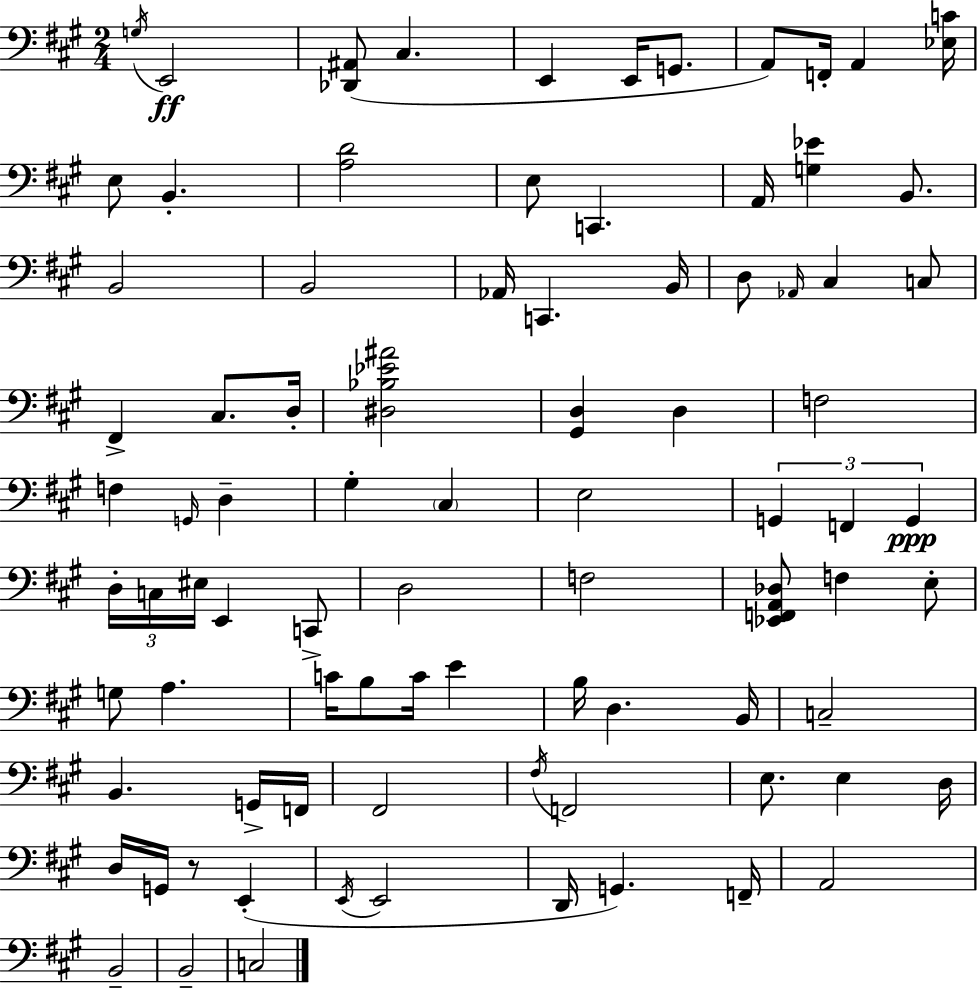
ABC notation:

X:1
T:
M:2/4
L:1/8
K:A clef=bass
{/=G,/2} !ff!E,,4 | ([_D,,^A,,] C,3 | E,,2 E,,/2 =G,,3/2 | A,,) .=F,,/2 A,,2 [_E,=C]/2 |
E, .B,,3 | [A,D]4 | E, =C,,3 | A,,/2 [=G,_E]2 B,,3/2 |
B,,4 | B,,4 | _A,,/2 =C,,3 B,,/2 | D, {_A,,/2} C,2 =C, |
!accent!F,,2 C,3/2 .D,/2 | [^D,_B,_E^A]4 | [G,,D,]2 D,2 | =F,4 |
=F,2 {=G,,/2} !tenuto!D,2 | .G,2 C,2 | E,4 | (3=G,,2 =F,,2 !ppp!=G,,2 |
(3.D,/2 =C,/2 ^E,/2 =E,,2 !accent!=C,, | D,4 | =F,4 | [_E,,=F,,A,,_D,] =F,2 .=E, |
=G, A,3 | =C/2 B, =C/2 E2 | B,/2 D,3 B,,/2 | !tenuto!=C,4 |
B,,3 !accent!=G,,/2 =F,,/2 | F,,4 | {/F,/2} =F,,4 | E,3/2 E,2 D,/2 |
D,/2 =G,,/2 z (.E,,2 | {/E,,/2} E,,4 | D,,/2 =G,,3) !tenuto!=F,,/2 | A,,4 |
!tenuto!B,,4 | !tenuto!B,,4 | =C,4 |]